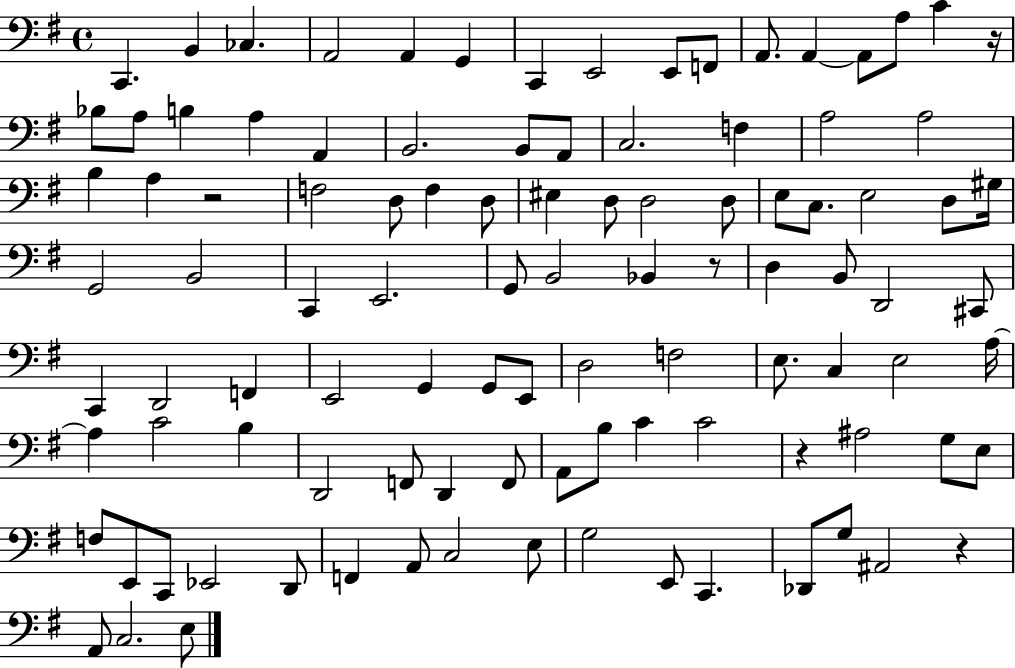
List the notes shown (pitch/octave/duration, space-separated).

C2/q. B2/q Cb3/q. A2/h A2/q G2/q C2/q E2/h E2/e F2/e A2/e. A2/q A2/e A3/e C4/q R/s Bb3/e A3/e B3/q A3/q A2/q B2/h. B2/e A2/e C3/h. F3/q A3/h A3/h B3/q A3/q R/h F3/h D3/e F3/q D3/e E#3/q D3/e D3/h D3/e E3/e C3/e. E3/h D3/e G#3/s G2/h B2/h C2/q E2/h. G2/e B2/h Bb2/q R/e D3/q B2/e D2/h C#2/e C2/q D2/h F2/q E2/h G2/q G2/e E2/e D3/h F3/h E3/e. C3/q E3/h A3/s A3/q C4/h B3/q D2/h F2/e D2/q F2/e A2/e B3/e C4/q C4/h R/q A#3/h G3/e E3/e F3/e E2/e C2/e Eb2/h D2/e F2/q A2/e C3/h E3/e G3/h E2/e C2/q. Db2/e G3/e A#2/h R/q A2/e C3/h. E3/e